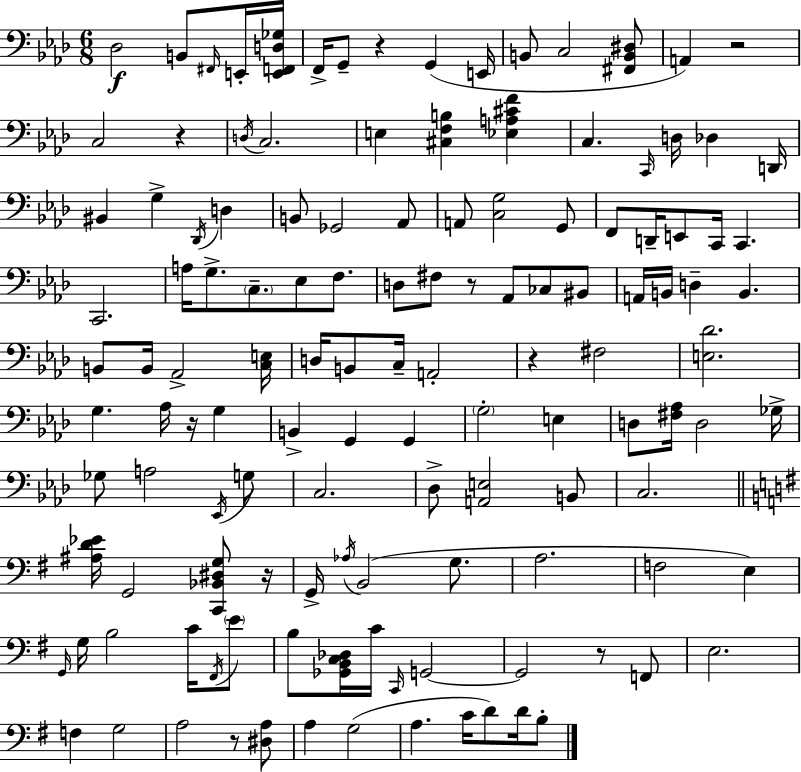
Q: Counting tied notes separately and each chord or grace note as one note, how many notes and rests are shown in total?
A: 129